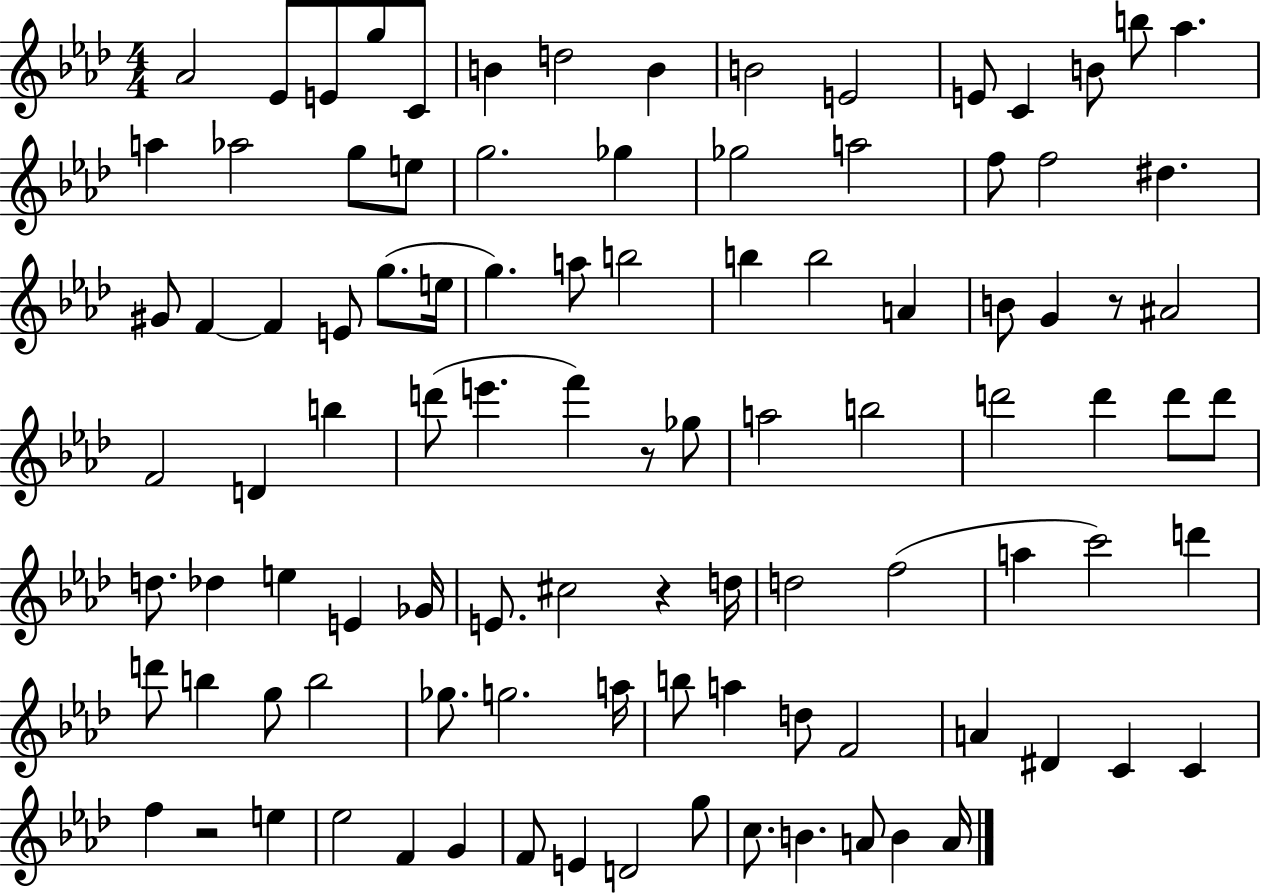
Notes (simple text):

Ab4/h Eb4/e E4/e G5/e C4/e B4/q D5/h B4/q B4/h E4/h E4/e C4/q B4/e B5/e Ab5/q. A5/q Ab5/h G5/e E5/e G5/h. Gb5/q Gb5/h A5/h F5/e F5/h D#5/q. G#4/e F4/q F4/q E4/e G5/e. E5/s G5/q. A5/e B5/h B5/q B5/h A4/q B4/e G4/q R/e A#4/h F4/h D4/q B5/q D6/e E6/q. F6/q R/e Gb5/e A5/h B5/h D6/h D6/q D6/e D6/e D5/e. Db5/q E5/q E4/q Gb4/s E4/e. C#5/h R/q D5/s D5/h F5/h A5/q C6/h D6/q D6/e B5/q G5/e B5/h Gb5/e. G5/h. A5/s B5/e A5/q D5/e F4/h A4/q D#4/q C4/q C4/q F5/q R/h E5/q Eb5/h F4/q G4/q F4/e E4/q D4/h G5/e C5/e. B4/q. A4/e B4/q A4/s